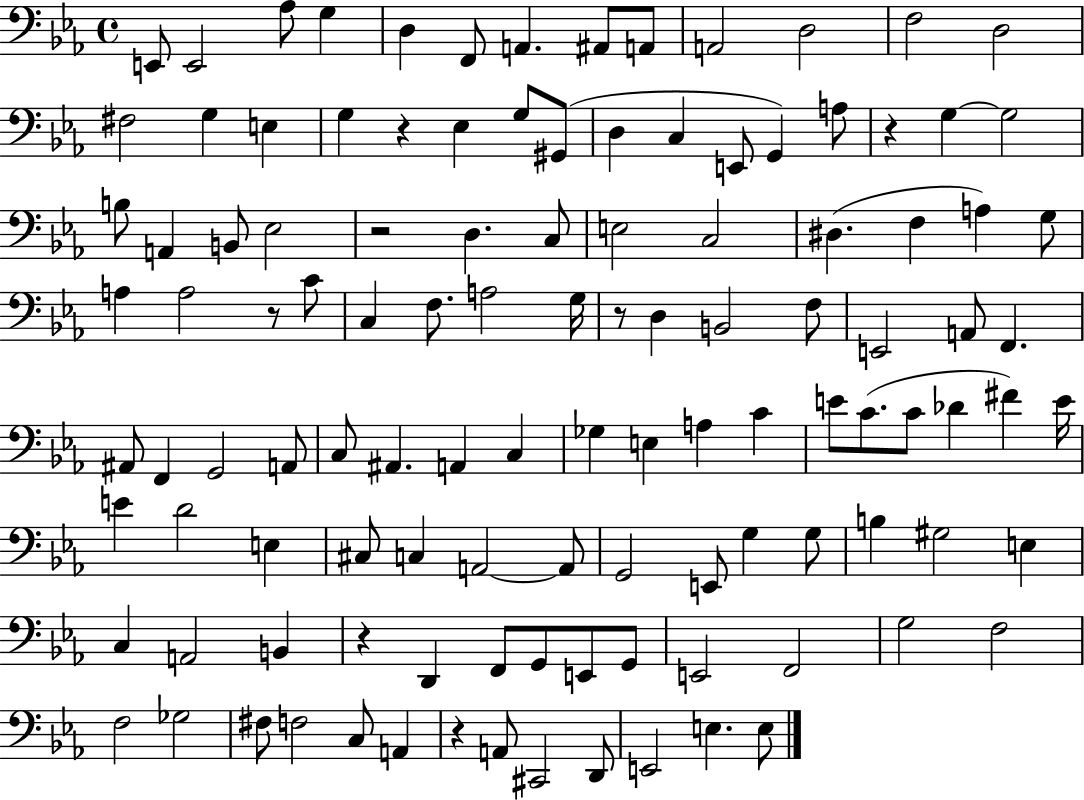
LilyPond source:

{
  \clef bass
  \time 4/4
  \defaultTimeSignature
  \key ees \major
  e,8 e,2 aes8 g4 | d4 f,8 a,4. ais,8 a,8 | a,2 d2 | f2 d2 | \break fis2 g4 e4 | g4 r4 ees4 g8 gis,8( | d4 c4 e,8 g,4) a8 | r4 g4~ g2 | \break b8 a,4 b,8 ees2 | r2 d4. c8 | e2 c2 | dis4.( f4 a4) g8 | \break a4 a2 r8 c'8 | c4 f8. a2 g16 | r8 d4 b,2 f8 | e,2 a,8 f,4. | \break ais,8 f,4 g,2 a,8 | c8 ais,4. a,4 c4 | ges4 e4 a4 c'4 | e'8 c'8.( c'8 des'4 fis'4) e'16 | \break e'4 d'2 e4 | cis8 c4 a,2~ a,8 | g,2 e,8 g4 g8 | b4 gis2 e4 | \break c4 a,2 b,4 | r4 d,4 f,8 g,8 e,8 g,8 | e,2 f,2 | g2 f2 | \break f2 ges2 | fis8 f2 c8 a,4 | r4 a,8 cis,2 d,8 | e,2 e4. e8 | \break \bar "|."
}